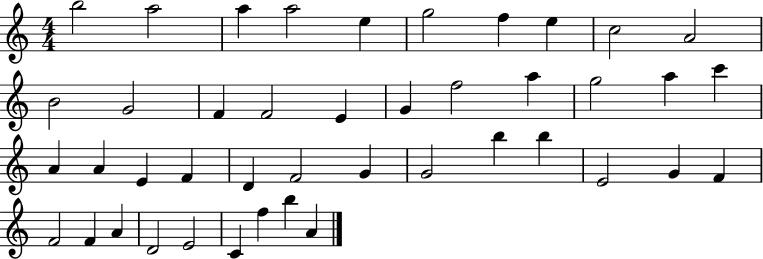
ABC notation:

X:1
T:
M:4/4
L:1/8
K:C
b4 a4 | a2 a4 e2 | g4 f2 e2 | c4 A4 |
B4 G4 | F2 F4 E2 | G2 f4 a2 | g4 a2 c'2 |
A2 A2 E2 F2 | D2 F4 G2 | G4 b2 b2 | E4 G2 F2 |
F4 F2 A2 | D4 E4 | C2 f2 b2 A2 |]